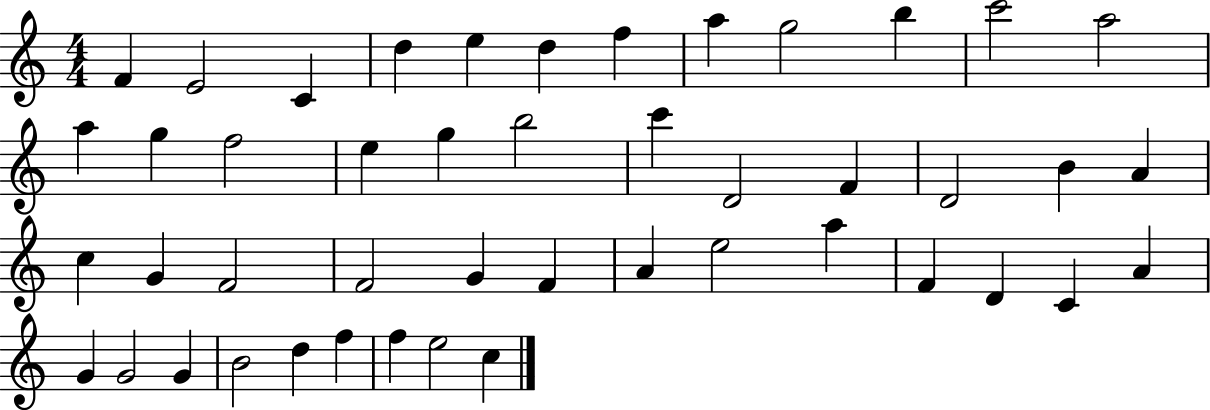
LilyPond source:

{
  \clef treble
  \numericTimeSignature
  \time 4/4
  \key c \major
  f'4 e'2 c'4 | d''4 e''4 d''4 f''4 | a''4 g''2 b''4 | c'''2 a''2 | \break a''4 g''4 f''2 | e''4 g''4 b''2 | c'''4 d'2 f'4 | d'2 b'4 a'4 | \break c''4 g'4 f'2 | f'2 g'4 f'4 | a'4 e''2 a''4 | f'4 d'4 c'4 a'4 | \break g'4 g'2 g'4 | b'2 d''4 f''4 | f''4 e''2 c''4 | \bar "|."
}